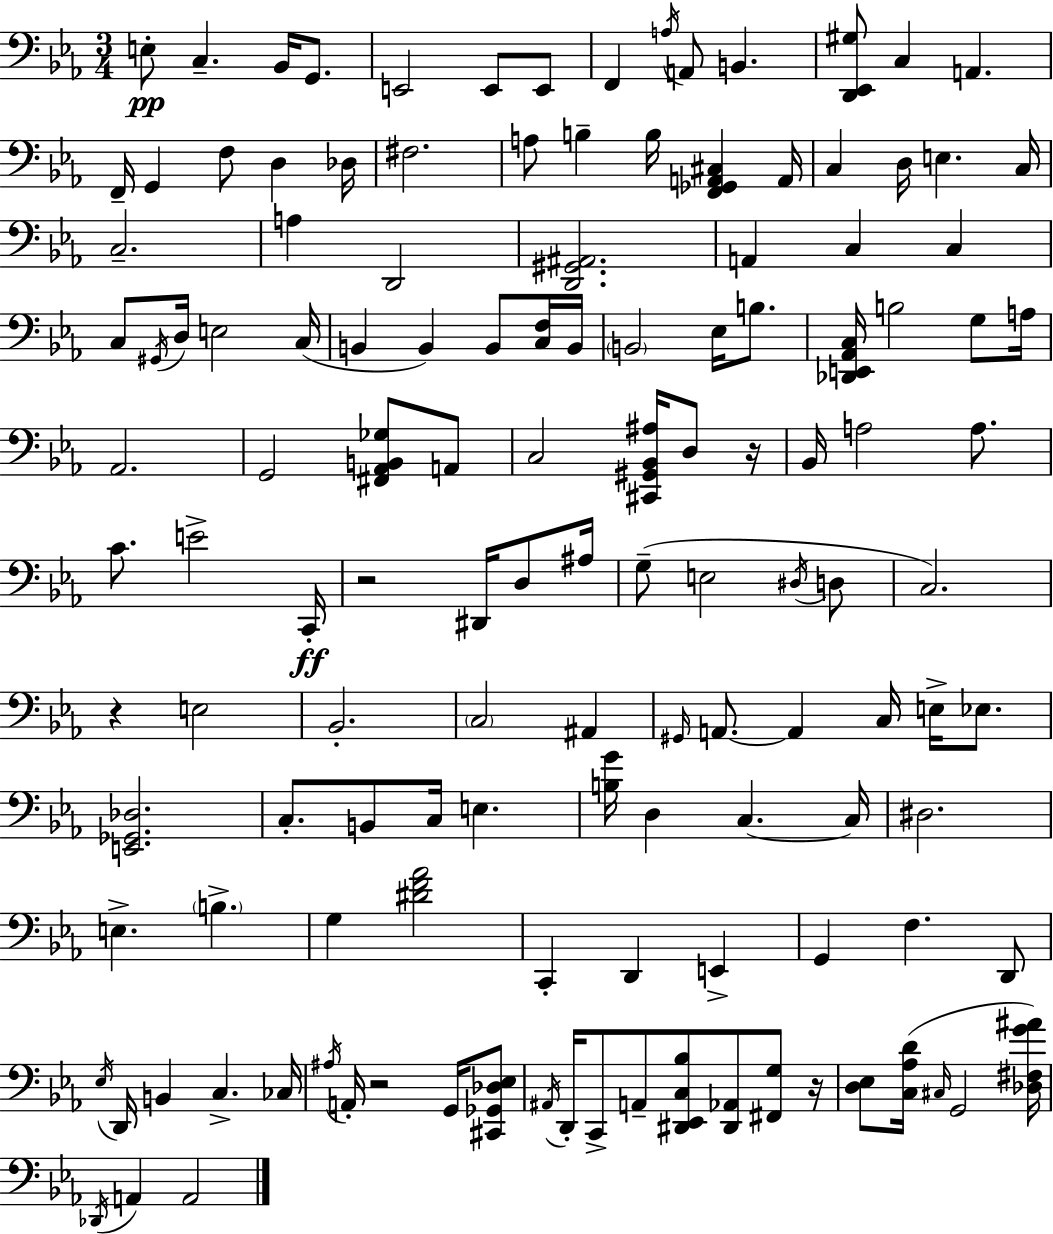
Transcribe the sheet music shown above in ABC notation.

X:1
T:
M:3/4
L:1/8
K:Cm clef=bass
!pp!.=E, !tenuto!C,3 B,,/2 G,,3/2 | =E,,4 =E,, =E,, | F,,2 {/=A,/2} =A,, =B,,3 | [D,,E,,^G,] C,2 =A,,3 |
!tenuto!F,,/2 G,,2 F, D,2 _D,/2 | ^F,6 | =A, !tenuto!=B,2 =B,/2 [F,,_G,,=A,,^C,]2 =A,,/2 | C,2 D,/2 =E,3 C,/2 |
!tenuto!C,6 | =A,2 D,,4 | [D,,^G,,^A,,]6 | =A,,2 C,2 C,2 |
C, {/^G,,/2} D,/2 =E,4 (C,/2 | =B,,2 =B,,2) =B,, [C,F,]/2 =B,,/2 | =B,,4 E,/2 =B,3/2 | [_D,,=E,,A,,C,]/2 =B,4 G, =A,/2 |
A,,6 | G,,4 [^F,,A,,=B,,_G,] =A,, | C,4 [^C,,^G,,B,,^A,]/2 D, z/2 | B,,/2 =A,4 =A,3/2 |
C3/2 !accent!=E4 !ff!.C,,/2 | z4 ^D,,/2 =D, ^A,/2 | (!tenuto!G, =E,4 {/^D,/2} =D, | C,6) |
z2 =E,4 | .B,,6 | C,4 ^A,,2 | {^G,,/2} =A,,3/2- =A,,2 C,/2 !accent!=E,/2 _E,3/2 |
[=E,,_G,,_D,]6 | .C,3/2 =B,, C,/2 =E,3 | [=B,G]/2 D,2 C,3- C,/2 | ^D,6 |
!accent!=E,3 !accent!=B,3 | G,2 [^DFA]4 | .C,,2 D,,2 !accent!=E,,2 | G,,2 F,3 D,, |
{/E,/2} D,,/2 =B,,2 !accent!C,3 _C,/2 | {/^A,/2} .=A,,/2 z4 G,,/2 [^C,,_G,,_D,E,] | {/^A,,/2} .D,,/2 !accent!C,, !tenuto!=A,, [^D,,E,,C,B,] [^D,,_A,,] [^F,,G,] z/2 | [D,E,] ([C,A,D]/2 {^C,/2} G,,4 [_D,^F,G^A]/2) |
{/_D,,/2} =A,,2 =A,,4 |]